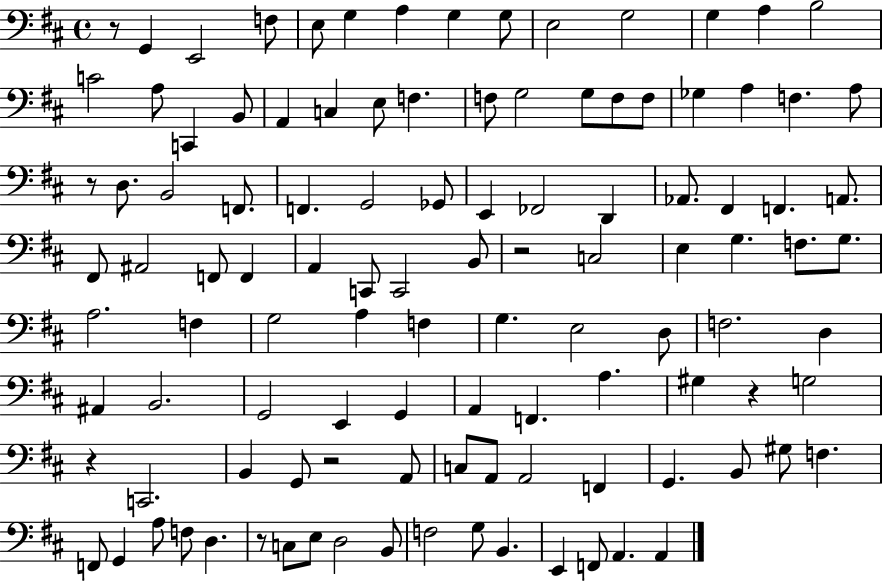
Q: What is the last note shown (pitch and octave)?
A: A2